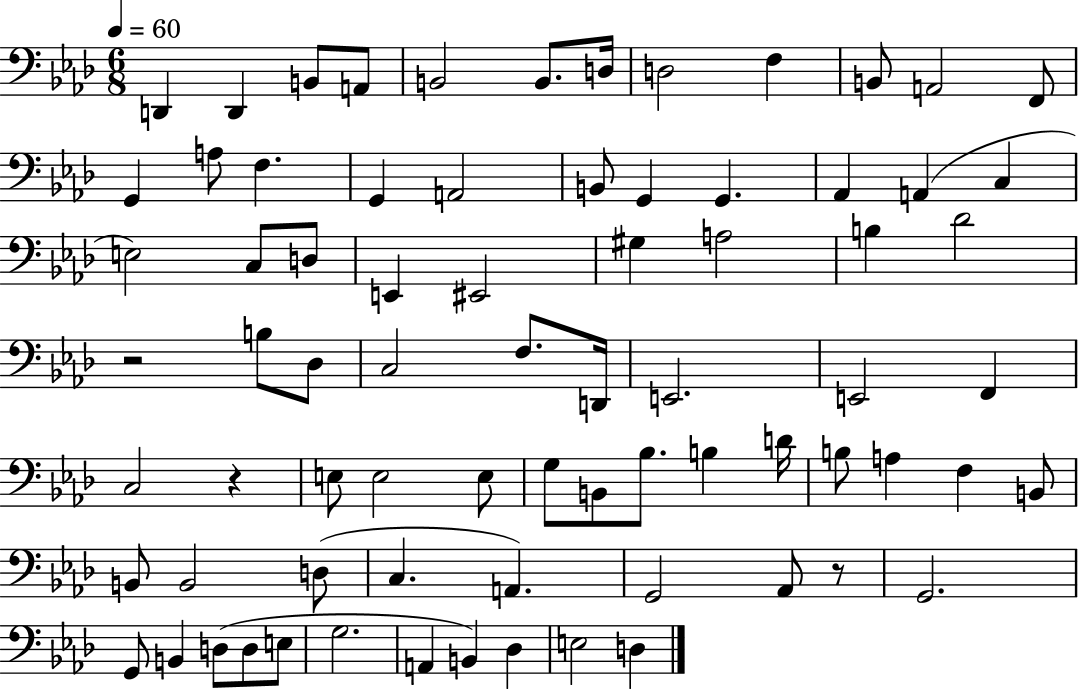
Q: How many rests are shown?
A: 3